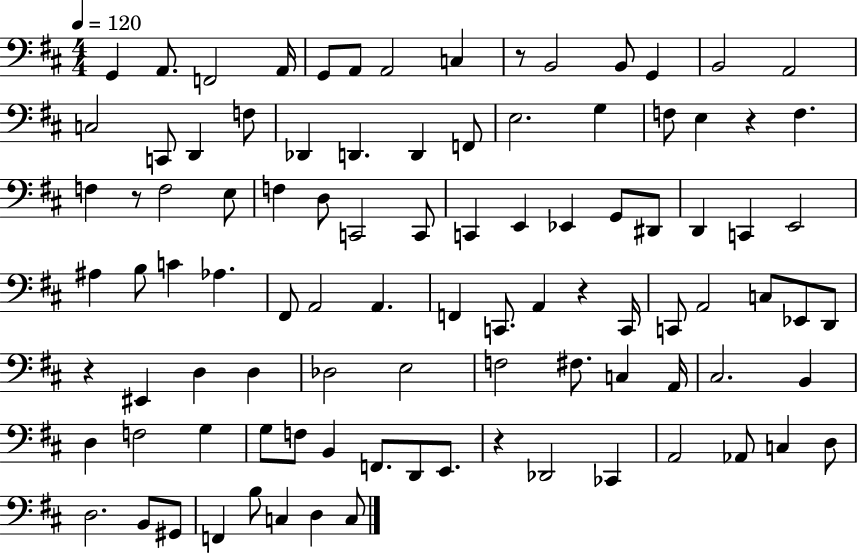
G2/q A2/e. F2/h A2/s G2/e A2/e A2/h C3/q R/e B2/h B2/e G2/q B2/h A2/h C3/h C2/e D2/q F3/e Db2/q D2/q. D2/q F2/e E3/h. G3/q F3/e E3/q R/q F3/q. F3/q R/e F3/h E3/e F3/q D3/e C2/h C2/e C2/q E2/q Eb2/q G2/e D#2/e D2/q C2/q E2/h A#3/q B3/e C4/q Ab3/q. F#2/e A2/h A2/q. F2/q C2/e. A2/q R/q C2/s C2/e A2/h C3/e Eb2/e D2/e R/q E#2/q D3/q D3/q Db3/h E3/h F3/h F#3/e. C3/q A2/s C#3/h. B2/q D3/q F3/h G3/q G3/e F3/e B2/q F2/e. D2/e E2/e. R/q Db2/h Cb2/q A2/h Ab2/e C3/q D3/e D3/h. B2/e G#2/e F2/q B3/e C3/q D3/q C3/e